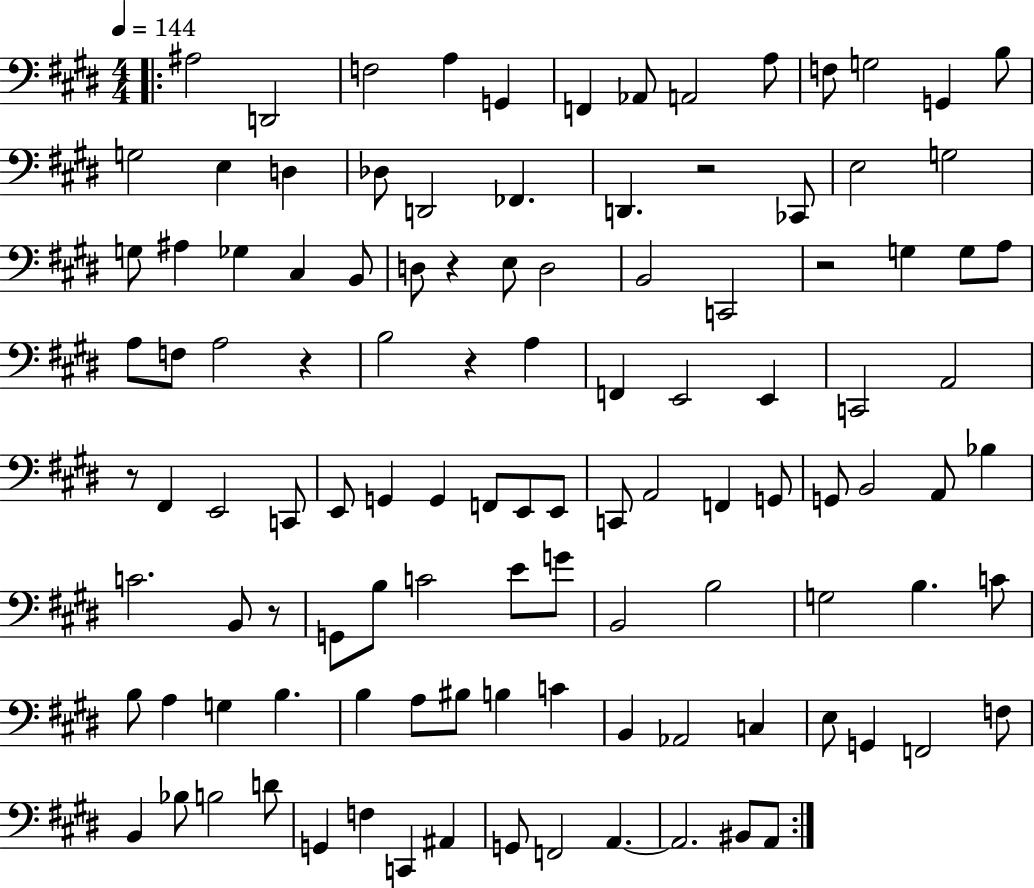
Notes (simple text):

A#3/h D2/h F3/h A3/q G2/q F2/q Ab2/e A2/h A3/e F3/e G3/h G2/q B3/e G3/h E3/q D3/q Db3/e D2/h Fb2/q. D2/q. R/h Cb2/e E3/h G3/h G3/e A#3/q Gb3/q C#3/q B2/e D3/e R/q E3/e D3/h B2/h C2/h R/h G3/q G3/e A3/e A3/e F3/e A3/h R/q B3/h R/q A3/q F2/q E2/h E2/q C2/h A2/h R/e F#2/q E2/h C2/e E2/e G2/q G2/q F2/e E2/e E2/e C2/e A2/h F2/q G2/e G2/e B2/h A2/e Bb3/q C4/h. B2/e R/e G2/e B3/e C4/h E4/e G4/e B2/h B3/h G3/h B3/q. C4/e B3/e A3/q G3/q B3/q. B3/q A3/e B#3/e B3/q C4/q B2/q Ab2/h C3/q E3/e G2/q F2/h F3/e B2/q Bb3/e B3/h D4/e G2/q F3/q C2/q A#2/q G2/e F2/h A2/q. A2/h. B#2/e A2/e